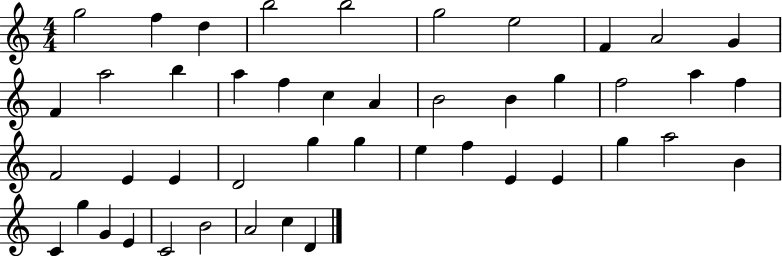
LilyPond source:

{
  \clef treble
  \numericTimeSignature
  \time 4/4
  \key c \major
  g''2 f''4 d''4 | b''2 b''2 | g''2 e''2 | f'4 a'2 g'4 | \break f'4 a''2 b''4 | a''4 f''4 c''4 a'4 | b'2 b'4 g''4 | f''2 a''4 f''4 | \break f'2 e'4 e'4 | d'2 g''4 g''4 | e''4 f''4 e'4 e'4 | g''4 a''2 b'4 | \break c'4 g''4 g'4 e'4 | c'2 b'2 | a'2 c''4 d'4 | \bar "|."
}